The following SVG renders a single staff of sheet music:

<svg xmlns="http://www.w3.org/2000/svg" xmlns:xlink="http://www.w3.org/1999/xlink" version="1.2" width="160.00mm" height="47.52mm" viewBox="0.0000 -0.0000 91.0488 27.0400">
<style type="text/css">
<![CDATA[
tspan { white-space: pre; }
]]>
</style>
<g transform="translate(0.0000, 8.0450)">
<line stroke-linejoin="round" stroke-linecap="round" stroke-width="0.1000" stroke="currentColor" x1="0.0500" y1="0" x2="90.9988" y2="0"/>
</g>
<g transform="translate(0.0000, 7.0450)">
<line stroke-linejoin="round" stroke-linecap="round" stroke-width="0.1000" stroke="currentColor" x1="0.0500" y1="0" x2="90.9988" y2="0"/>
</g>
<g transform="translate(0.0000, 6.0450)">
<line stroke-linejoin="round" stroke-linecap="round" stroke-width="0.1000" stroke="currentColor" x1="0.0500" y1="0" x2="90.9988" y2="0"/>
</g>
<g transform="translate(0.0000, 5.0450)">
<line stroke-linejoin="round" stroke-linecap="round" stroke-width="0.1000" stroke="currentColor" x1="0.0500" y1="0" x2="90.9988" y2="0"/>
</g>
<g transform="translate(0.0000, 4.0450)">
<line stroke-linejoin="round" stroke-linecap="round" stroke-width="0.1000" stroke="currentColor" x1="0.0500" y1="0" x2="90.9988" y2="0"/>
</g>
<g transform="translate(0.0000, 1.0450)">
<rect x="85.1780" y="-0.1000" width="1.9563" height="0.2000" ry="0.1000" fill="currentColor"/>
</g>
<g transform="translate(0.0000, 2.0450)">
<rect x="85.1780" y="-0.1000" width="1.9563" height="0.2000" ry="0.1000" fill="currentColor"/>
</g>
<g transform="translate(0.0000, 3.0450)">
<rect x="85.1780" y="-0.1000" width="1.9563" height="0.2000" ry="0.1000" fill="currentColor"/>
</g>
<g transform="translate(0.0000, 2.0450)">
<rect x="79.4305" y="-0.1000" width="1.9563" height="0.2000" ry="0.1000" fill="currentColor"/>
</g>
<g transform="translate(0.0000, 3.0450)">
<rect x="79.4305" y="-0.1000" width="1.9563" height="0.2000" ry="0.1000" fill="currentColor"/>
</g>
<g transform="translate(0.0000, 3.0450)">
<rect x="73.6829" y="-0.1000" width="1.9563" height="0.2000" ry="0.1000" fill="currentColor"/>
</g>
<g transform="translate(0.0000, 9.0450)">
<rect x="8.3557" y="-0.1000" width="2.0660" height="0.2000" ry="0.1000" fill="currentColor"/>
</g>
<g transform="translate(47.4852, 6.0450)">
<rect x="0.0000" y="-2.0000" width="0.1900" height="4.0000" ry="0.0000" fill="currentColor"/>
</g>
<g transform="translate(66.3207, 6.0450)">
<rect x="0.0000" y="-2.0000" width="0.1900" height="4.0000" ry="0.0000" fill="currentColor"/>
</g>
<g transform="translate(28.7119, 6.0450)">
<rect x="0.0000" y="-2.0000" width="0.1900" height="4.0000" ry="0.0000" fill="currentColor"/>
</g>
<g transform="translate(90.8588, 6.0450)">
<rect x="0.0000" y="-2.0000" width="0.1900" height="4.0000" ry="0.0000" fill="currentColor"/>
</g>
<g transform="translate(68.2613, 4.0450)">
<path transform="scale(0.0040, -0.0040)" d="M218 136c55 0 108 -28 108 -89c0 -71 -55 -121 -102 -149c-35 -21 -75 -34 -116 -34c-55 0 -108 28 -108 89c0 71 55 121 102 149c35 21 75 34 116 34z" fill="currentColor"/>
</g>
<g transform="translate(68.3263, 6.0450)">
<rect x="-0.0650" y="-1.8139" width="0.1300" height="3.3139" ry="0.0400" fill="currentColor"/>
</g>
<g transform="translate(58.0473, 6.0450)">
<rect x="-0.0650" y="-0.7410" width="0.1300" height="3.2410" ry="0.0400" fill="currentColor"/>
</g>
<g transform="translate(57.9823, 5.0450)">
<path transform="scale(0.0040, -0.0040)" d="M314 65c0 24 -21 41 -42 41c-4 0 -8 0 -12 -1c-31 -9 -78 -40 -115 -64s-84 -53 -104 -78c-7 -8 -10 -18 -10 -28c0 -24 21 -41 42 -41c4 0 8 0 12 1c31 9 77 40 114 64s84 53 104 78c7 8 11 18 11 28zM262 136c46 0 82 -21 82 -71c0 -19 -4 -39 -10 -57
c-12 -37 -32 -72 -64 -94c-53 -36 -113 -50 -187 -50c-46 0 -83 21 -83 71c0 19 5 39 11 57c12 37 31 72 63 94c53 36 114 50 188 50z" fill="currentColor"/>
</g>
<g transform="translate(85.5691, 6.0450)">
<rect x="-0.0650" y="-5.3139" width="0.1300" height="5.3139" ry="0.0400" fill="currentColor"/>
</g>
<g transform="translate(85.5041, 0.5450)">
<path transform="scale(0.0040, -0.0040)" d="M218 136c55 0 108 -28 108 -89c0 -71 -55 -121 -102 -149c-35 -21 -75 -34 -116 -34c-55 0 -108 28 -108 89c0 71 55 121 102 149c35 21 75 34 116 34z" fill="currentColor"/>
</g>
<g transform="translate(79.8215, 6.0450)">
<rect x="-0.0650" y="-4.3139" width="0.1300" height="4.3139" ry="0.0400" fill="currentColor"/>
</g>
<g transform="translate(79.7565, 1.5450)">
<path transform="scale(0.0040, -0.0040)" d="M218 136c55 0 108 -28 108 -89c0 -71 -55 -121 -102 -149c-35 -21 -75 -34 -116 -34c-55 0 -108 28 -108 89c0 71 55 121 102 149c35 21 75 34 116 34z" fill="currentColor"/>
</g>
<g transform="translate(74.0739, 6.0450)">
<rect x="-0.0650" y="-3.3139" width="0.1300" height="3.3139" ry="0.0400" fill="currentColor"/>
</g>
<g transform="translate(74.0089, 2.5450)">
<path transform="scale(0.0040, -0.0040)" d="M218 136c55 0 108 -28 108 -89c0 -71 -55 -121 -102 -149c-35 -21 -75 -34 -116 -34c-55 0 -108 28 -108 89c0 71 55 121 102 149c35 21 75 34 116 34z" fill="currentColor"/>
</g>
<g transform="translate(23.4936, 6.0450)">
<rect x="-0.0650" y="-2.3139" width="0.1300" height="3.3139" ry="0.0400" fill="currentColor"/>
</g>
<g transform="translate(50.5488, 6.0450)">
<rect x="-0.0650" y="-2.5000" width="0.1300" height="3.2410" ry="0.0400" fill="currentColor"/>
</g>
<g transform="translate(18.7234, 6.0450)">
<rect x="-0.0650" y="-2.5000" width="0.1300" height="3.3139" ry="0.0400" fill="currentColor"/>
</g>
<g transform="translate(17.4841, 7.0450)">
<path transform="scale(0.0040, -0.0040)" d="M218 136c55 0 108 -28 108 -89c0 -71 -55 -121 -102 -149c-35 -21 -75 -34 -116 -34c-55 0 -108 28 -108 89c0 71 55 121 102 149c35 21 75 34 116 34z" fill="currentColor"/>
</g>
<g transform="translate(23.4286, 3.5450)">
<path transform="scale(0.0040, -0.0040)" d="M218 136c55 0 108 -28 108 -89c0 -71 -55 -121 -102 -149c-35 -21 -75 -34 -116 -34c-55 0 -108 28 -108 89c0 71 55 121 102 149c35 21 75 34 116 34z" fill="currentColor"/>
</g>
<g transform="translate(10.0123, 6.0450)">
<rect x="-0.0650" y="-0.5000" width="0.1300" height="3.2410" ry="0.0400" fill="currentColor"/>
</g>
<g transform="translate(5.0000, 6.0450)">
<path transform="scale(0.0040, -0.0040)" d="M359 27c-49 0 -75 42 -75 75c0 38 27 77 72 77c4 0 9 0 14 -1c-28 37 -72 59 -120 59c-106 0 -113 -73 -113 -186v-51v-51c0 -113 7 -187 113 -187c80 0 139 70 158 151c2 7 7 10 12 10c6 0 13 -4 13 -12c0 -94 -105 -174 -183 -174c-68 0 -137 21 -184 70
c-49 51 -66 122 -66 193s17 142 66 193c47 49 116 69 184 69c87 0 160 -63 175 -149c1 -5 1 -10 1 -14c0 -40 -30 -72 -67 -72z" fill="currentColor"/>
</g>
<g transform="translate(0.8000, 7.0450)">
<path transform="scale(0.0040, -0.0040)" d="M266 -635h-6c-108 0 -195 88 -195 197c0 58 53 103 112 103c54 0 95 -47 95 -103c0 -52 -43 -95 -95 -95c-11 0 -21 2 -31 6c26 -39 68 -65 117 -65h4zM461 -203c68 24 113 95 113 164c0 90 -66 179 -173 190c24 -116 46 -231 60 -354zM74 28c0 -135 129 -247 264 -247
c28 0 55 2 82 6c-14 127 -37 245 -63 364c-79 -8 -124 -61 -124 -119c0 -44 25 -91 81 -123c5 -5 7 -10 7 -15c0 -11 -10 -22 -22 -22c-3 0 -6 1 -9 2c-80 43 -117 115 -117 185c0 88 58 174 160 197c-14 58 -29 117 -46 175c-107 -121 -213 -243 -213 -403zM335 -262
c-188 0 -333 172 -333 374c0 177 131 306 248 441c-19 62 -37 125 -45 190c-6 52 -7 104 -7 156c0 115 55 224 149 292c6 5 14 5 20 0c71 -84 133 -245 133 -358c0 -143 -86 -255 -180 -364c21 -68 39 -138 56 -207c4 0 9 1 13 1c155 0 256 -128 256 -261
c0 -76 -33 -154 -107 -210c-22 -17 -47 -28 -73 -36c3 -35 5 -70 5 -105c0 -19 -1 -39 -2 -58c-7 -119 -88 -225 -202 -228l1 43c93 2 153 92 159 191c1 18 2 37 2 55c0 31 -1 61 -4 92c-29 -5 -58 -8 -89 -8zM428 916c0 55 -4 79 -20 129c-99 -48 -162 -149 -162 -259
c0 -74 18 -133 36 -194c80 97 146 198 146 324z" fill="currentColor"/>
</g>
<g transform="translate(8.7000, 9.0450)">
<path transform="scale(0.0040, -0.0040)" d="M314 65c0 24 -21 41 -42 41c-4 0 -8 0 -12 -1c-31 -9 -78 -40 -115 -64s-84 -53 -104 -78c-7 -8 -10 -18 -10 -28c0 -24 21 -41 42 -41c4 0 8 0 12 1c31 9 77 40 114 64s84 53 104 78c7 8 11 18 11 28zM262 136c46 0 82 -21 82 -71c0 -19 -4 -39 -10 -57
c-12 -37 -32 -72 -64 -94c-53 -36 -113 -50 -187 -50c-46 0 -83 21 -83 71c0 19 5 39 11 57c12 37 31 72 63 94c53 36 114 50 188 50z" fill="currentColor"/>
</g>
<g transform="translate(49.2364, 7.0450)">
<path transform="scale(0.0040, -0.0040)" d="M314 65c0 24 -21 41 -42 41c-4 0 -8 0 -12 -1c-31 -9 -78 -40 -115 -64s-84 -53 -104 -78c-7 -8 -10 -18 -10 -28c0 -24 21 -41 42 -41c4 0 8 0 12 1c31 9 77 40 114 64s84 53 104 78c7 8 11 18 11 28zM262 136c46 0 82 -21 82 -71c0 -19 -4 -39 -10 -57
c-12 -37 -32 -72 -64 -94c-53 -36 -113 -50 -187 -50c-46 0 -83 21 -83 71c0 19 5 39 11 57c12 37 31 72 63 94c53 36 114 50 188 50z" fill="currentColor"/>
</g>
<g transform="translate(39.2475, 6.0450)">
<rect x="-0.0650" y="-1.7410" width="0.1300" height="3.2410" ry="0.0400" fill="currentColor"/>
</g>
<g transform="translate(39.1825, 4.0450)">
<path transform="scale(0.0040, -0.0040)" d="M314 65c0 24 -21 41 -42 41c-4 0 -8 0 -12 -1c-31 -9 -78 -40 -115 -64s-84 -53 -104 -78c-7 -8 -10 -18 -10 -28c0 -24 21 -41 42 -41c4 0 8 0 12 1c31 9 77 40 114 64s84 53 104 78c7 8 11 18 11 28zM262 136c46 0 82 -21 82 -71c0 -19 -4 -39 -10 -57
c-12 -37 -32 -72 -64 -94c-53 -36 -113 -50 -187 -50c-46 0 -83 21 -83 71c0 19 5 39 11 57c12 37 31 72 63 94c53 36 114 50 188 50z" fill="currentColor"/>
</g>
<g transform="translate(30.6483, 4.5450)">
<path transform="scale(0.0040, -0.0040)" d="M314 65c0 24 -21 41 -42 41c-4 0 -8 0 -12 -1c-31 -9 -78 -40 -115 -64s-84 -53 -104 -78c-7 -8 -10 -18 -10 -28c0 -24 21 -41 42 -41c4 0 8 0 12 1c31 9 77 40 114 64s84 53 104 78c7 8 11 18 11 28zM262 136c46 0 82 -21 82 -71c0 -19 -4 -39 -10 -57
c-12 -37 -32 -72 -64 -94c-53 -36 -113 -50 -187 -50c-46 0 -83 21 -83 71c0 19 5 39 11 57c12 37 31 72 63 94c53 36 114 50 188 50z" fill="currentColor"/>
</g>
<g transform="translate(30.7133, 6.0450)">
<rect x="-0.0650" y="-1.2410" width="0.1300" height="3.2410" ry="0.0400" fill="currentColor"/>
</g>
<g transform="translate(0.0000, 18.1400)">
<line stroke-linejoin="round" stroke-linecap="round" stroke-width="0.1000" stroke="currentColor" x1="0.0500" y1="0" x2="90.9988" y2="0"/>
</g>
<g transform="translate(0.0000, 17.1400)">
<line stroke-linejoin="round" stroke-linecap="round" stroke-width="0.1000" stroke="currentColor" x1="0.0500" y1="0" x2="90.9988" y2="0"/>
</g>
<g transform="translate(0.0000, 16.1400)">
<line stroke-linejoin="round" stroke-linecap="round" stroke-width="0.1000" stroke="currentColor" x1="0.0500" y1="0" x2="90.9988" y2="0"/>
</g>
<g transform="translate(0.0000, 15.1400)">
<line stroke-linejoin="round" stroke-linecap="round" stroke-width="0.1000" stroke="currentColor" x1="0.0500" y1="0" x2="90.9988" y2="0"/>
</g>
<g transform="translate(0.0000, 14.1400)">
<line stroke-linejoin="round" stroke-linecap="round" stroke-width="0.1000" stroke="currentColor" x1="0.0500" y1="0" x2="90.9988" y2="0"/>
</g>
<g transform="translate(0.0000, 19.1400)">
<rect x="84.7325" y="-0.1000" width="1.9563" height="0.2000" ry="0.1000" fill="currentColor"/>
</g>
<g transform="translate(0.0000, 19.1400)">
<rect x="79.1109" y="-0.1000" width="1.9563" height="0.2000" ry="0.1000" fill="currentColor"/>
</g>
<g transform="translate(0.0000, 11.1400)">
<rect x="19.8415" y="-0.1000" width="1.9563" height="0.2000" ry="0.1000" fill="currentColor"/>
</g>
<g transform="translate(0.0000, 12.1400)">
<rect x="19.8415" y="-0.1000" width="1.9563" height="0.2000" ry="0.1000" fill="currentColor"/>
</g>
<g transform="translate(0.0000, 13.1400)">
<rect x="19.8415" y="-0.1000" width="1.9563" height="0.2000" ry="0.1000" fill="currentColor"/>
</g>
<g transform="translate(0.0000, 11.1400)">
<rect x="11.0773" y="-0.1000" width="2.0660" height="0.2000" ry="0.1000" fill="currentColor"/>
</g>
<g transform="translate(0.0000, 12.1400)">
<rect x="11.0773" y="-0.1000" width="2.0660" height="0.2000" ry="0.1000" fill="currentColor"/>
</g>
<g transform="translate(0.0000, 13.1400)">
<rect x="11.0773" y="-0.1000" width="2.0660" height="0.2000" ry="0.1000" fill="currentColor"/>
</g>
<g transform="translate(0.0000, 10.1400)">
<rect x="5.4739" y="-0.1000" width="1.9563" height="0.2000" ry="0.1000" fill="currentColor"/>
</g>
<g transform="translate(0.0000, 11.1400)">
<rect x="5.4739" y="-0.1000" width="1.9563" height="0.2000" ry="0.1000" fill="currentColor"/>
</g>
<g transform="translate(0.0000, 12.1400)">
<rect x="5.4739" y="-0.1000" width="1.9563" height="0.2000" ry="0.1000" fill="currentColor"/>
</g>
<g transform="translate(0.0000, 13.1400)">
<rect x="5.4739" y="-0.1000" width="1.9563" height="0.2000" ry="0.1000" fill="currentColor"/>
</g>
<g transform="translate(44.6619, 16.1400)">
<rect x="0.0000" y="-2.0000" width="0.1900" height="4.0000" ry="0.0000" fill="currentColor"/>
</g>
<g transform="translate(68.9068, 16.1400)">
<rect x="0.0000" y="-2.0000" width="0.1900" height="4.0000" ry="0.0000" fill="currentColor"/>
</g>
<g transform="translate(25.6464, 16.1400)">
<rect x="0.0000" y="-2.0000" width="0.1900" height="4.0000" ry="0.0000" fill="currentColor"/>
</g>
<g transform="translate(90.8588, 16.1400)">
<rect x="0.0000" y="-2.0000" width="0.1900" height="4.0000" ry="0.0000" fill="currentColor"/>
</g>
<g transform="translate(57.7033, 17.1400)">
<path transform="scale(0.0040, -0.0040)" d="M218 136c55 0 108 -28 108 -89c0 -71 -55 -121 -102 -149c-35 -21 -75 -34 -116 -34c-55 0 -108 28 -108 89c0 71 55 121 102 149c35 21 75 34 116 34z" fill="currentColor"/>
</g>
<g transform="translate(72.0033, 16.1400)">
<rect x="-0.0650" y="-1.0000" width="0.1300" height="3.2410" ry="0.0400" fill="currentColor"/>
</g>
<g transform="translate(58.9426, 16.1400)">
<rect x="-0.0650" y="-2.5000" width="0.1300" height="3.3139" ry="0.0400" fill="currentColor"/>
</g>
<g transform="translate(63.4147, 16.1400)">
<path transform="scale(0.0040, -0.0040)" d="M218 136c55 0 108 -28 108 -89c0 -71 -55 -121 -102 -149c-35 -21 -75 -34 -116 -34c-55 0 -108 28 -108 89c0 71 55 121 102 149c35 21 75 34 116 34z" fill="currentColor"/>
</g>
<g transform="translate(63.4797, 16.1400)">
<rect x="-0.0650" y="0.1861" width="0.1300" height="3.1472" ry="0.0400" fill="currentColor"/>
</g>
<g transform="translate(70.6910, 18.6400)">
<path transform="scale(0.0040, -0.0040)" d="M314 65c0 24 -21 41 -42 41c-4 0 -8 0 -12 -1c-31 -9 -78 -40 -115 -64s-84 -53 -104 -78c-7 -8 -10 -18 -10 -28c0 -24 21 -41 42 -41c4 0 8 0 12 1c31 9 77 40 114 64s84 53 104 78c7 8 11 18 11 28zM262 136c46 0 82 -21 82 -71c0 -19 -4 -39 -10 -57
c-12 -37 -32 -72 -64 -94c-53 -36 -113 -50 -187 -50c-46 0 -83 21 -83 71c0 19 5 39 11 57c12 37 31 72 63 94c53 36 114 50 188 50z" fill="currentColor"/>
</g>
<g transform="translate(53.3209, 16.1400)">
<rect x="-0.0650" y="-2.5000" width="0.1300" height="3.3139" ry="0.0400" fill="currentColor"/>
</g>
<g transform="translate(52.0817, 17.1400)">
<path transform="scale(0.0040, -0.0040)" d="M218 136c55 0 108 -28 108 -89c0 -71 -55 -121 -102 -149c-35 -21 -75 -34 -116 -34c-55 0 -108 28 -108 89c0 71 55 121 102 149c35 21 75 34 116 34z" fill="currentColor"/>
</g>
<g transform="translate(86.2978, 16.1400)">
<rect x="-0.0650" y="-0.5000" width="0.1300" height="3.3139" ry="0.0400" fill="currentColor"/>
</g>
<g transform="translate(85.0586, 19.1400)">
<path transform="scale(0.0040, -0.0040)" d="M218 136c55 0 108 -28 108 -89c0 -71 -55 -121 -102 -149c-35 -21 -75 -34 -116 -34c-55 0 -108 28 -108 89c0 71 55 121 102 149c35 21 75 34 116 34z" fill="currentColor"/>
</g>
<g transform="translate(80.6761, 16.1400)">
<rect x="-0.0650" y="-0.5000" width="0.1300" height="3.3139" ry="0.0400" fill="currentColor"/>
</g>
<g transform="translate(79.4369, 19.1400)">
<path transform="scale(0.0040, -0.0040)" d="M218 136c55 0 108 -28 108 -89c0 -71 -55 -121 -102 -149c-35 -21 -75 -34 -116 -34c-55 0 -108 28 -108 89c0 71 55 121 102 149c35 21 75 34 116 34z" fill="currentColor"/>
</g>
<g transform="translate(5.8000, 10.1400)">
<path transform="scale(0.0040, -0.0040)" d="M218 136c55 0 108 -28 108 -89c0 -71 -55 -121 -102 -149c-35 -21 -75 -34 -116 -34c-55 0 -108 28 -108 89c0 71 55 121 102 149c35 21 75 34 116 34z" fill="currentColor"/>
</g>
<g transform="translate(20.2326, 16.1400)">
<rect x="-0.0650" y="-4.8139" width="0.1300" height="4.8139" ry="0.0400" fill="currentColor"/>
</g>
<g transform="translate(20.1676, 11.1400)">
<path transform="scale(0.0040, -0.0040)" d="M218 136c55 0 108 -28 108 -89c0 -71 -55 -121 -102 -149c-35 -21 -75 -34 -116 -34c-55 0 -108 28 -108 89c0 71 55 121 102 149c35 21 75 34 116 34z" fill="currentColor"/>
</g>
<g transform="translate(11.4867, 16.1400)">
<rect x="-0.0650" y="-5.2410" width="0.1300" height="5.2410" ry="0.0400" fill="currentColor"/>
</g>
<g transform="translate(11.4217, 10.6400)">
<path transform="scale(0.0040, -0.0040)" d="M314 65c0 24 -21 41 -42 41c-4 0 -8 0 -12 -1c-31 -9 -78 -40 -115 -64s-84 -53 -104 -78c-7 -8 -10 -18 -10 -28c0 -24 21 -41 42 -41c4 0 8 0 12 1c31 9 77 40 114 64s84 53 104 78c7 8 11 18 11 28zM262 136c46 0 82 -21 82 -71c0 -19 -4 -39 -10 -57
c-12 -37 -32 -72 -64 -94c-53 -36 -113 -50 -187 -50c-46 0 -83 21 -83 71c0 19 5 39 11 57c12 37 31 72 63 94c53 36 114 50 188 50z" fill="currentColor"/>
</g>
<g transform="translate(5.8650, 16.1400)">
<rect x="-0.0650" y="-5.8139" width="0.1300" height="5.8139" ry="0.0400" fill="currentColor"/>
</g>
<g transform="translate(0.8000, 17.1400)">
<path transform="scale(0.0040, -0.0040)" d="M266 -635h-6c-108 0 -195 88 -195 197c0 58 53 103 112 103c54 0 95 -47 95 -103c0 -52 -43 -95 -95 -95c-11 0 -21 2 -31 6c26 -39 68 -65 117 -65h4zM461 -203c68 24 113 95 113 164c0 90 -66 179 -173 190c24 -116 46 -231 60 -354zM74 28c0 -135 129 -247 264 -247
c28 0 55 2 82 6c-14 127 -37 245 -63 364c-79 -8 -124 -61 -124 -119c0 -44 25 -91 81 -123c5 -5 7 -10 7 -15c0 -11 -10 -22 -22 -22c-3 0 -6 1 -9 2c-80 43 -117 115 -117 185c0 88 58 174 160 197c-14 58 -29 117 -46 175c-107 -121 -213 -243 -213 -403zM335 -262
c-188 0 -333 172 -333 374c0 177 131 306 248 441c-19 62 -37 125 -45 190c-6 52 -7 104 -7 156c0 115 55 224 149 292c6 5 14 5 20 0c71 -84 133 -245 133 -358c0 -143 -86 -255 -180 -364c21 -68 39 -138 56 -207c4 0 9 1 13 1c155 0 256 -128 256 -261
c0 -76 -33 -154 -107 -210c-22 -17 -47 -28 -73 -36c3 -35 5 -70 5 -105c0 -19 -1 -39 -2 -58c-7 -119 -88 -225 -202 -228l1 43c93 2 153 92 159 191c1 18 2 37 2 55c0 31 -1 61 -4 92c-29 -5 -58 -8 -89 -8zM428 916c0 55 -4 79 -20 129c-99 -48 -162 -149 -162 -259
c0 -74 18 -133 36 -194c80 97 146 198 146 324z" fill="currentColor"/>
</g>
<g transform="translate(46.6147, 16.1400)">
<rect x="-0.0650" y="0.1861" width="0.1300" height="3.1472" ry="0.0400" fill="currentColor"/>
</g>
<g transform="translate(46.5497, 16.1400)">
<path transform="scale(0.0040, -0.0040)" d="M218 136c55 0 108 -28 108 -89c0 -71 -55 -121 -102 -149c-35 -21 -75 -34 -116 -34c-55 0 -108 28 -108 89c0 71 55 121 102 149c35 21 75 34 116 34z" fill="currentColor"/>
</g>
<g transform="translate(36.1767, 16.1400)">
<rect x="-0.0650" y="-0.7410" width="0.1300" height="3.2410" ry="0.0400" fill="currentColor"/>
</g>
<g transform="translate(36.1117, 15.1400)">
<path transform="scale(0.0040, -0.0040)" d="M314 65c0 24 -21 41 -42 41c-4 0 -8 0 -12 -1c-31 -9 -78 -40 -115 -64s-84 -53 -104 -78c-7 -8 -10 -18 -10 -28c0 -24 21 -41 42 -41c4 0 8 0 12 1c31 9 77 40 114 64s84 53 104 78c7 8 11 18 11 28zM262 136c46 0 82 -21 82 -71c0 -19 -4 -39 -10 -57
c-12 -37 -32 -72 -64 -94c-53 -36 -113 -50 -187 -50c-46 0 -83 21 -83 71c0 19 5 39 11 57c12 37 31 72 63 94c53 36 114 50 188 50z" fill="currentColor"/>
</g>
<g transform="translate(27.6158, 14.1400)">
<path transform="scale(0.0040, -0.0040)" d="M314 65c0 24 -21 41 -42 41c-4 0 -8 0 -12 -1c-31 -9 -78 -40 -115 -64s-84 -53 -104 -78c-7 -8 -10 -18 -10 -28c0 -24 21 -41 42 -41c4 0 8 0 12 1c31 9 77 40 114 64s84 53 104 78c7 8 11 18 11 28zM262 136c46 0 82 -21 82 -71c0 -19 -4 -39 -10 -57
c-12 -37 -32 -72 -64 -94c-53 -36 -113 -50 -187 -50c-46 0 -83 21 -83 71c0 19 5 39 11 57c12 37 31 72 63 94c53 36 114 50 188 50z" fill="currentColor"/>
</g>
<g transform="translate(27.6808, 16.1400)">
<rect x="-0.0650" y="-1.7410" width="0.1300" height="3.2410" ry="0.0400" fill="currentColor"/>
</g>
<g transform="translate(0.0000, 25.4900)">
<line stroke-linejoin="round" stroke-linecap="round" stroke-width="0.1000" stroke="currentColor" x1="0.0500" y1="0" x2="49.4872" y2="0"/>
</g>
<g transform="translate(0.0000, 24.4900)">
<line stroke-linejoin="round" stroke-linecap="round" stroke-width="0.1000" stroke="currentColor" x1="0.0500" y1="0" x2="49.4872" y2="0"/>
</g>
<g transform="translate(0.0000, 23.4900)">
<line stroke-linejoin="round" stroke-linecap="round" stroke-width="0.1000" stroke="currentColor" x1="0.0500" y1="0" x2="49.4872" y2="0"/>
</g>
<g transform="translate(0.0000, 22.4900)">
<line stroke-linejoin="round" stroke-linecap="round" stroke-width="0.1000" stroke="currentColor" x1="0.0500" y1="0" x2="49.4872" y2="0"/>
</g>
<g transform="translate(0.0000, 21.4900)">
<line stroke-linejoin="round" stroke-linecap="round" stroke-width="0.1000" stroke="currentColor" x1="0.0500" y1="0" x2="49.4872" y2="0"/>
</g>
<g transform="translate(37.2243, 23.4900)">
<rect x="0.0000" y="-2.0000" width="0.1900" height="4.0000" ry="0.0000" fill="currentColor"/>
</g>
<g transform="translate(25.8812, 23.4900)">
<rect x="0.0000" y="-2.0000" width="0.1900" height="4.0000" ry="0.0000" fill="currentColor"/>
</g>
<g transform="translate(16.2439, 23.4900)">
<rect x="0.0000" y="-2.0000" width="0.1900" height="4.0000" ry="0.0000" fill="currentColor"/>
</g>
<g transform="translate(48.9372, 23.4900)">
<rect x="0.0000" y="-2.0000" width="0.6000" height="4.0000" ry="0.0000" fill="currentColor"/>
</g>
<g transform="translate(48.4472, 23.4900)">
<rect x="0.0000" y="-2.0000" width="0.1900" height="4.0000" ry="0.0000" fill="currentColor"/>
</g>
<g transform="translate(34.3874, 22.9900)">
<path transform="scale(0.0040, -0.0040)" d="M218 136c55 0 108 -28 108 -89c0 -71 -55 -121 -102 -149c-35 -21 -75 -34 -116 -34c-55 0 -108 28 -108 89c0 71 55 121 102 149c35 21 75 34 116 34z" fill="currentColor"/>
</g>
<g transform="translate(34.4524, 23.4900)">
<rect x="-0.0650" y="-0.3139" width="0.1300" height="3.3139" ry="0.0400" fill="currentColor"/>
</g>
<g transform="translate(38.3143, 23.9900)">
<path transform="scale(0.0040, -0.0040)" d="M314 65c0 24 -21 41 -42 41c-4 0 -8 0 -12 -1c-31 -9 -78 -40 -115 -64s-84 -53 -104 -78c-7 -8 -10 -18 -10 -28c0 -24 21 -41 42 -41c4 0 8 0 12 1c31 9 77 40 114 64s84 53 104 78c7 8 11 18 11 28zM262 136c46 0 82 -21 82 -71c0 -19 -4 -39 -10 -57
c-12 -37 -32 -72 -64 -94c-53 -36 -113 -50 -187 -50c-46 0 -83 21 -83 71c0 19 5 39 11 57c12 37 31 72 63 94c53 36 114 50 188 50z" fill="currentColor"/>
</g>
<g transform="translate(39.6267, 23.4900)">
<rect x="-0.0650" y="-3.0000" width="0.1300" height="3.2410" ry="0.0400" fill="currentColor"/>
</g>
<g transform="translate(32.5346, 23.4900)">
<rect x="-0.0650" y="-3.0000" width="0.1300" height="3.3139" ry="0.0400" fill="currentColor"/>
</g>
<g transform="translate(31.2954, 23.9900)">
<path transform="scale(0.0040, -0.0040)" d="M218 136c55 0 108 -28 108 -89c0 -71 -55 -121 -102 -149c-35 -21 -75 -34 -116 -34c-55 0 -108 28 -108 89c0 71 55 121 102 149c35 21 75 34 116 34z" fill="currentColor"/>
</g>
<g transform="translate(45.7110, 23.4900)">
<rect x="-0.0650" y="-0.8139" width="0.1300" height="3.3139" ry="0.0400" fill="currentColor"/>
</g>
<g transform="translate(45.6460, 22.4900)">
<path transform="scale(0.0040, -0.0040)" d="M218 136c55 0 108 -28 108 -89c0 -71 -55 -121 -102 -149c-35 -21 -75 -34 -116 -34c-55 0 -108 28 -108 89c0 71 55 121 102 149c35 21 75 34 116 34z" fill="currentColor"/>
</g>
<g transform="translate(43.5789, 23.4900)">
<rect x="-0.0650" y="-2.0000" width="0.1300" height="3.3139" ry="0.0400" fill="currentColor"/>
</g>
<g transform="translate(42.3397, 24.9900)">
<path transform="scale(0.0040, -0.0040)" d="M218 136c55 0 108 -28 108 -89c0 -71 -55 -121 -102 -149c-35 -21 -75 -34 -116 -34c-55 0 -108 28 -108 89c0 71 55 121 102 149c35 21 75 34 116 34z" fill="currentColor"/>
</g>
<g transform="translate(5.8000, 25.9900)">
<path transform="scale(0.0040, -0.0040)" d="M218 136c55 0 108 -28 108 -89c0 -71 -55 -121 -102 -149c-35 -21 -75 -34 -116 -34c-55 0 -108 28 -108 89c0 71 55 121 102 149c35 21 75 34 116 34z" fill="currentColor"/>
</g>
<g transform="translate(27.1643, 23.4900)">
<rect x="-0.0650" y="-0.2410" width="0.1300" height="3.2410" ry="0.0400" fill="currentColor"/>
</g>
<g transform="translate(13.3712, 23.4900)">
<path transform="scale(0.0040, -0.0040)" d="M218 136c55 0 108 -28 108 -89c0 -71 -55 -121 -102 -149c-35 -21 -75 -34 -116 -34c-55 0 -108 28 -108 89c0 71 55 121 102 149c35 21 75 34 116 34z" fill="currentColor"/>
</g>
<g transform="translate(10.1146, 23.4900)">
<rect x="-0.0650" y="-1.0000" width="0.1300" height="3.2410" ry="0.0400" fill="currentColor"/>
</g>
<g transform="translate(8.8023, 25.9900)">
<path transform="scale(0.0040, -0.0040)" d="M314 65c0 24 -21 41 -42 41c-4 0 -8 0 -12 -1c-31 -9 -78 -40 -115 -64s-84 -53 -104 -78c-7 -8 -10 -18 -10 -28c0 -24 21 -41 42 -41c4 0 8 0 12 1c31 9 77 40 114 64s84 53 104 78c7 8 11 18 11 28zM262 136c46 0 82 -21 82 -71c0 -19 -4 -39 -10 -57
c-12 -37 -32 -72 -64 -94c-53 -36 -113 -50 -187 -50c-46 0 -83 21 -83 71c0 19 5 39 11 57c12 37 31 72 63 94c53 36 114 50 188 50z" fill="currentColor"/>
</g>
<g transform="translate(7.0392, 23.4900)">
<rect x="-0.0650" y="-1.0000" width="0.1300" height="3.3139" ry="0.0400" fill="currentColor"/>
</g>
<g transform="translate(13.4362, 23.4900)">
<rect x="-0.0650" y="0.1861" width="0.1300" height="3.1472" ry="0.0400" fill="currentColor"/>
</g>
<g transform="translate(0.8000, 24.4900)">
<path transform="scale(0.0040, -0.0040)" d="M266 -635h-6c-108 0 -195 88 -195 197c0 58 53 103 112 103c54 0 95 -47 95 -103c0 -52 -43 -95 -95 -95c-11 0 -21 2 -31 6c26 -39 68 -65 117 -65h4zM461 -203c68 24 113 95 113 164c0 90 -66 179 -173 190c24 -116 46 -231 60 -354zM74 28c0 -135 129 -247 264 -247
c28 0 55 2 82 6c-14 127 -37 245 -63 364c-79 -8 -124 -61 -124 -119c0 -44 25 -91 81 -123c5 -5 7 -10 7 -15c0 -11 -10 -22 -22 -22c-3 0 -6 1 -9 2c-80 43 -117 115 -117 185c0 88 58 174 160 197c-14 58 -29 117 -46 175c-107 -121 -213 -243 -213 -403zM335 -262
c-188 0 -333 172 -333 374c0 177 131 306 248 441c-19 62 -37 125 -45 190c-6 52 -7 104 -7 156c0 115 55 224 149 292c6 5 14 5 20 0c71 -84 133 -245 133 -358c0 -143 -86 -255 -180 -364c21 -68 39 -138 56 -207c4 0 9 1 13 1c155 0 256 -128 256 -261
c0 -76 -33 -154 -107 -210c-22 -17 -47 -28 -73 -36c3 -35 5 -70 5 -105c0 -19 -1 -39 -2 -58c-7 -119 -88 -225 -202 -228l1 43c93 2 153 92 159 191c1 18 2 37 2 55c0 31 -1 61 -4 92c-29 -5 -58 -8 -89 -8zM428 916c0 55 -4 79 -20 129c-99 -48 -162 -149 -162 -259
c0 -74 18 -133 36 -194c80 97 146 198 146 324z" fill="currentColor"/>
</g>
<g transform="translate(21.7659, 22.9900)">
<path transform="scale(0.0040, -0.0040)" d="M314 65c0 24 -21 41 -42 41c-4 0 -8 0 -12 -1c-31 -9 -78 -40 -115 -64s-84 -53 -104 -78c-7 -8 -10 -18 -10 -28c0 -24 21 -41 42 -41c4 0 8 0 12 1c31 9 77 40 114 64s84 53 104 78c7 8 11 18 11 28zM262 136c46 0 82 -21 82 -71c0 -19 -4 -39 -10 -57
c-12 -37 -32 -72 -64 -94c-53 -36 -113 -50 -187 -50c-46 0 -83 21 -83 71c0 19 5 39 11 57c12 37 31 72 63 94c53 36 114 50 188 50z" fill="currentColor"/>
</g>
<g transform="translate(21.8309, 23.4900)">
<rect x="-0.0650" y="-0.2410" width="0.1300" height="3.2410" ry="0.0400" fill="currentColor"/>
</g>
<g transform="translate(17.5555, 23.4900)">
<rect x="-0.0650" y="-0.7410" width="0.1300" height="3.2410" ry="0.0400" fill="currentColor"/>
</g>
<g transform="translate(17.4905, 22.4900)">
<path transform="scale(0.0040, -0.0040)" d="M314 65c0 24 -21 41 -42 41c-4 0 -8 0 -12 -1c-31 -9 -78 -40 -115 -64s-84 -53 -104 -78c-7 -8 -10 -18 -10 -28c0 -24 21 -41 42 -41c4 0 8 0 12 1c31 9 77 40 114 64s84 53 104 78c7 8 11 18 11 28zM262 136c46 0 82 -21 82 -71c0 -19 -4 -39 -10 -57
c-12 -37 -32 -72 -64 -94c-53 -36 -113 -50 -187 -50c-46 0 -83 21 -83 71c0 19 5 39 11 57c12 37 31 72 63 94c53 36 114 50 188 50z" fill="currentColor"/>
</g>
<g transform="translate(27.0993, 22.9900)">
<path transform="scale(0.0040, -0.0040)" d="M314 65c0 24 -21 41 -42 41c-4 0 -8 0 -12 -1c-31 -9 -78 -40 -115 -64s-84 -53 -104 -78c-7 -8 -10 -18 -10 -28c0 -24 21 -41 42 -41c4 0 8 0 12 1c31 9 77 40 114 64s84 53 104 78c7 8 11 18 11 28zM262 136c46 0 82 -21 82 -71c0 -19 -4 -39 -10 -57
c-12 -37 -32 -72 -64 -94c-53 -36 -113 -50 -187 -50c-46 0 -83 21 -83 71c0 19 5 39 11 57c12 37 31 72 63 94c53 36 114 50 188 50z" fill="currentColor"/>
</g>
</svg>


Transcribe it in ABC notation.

X:1
T:
M:C
L:1/8
K:C
C4 G2 g2 | e4 f4 | G4 d4 | f2 b2 d'2 f'2 |
g'2 f'4 e'2 | f4 d4 | B2 G2 G2 B2 | D4 C2 C2 |
D2 D4 B2 | d4 c4 | c4 A2 c2 | A4 F2 d2 |]